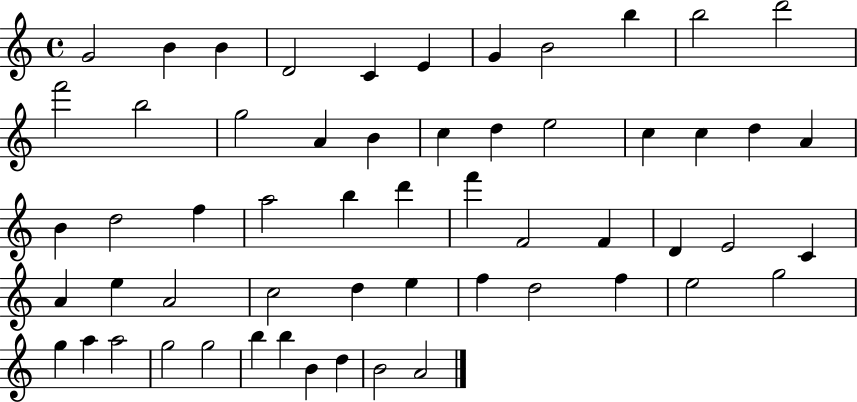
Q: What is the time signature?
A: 4/4